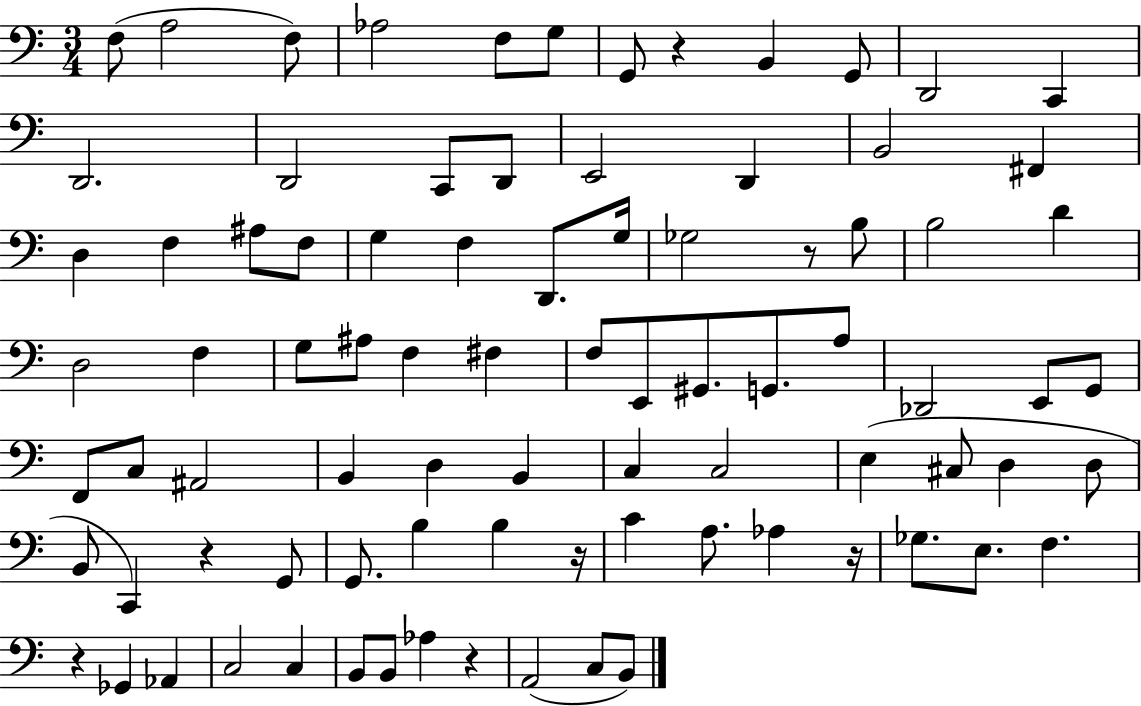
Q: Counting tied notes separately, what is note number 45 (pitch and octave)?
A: G2